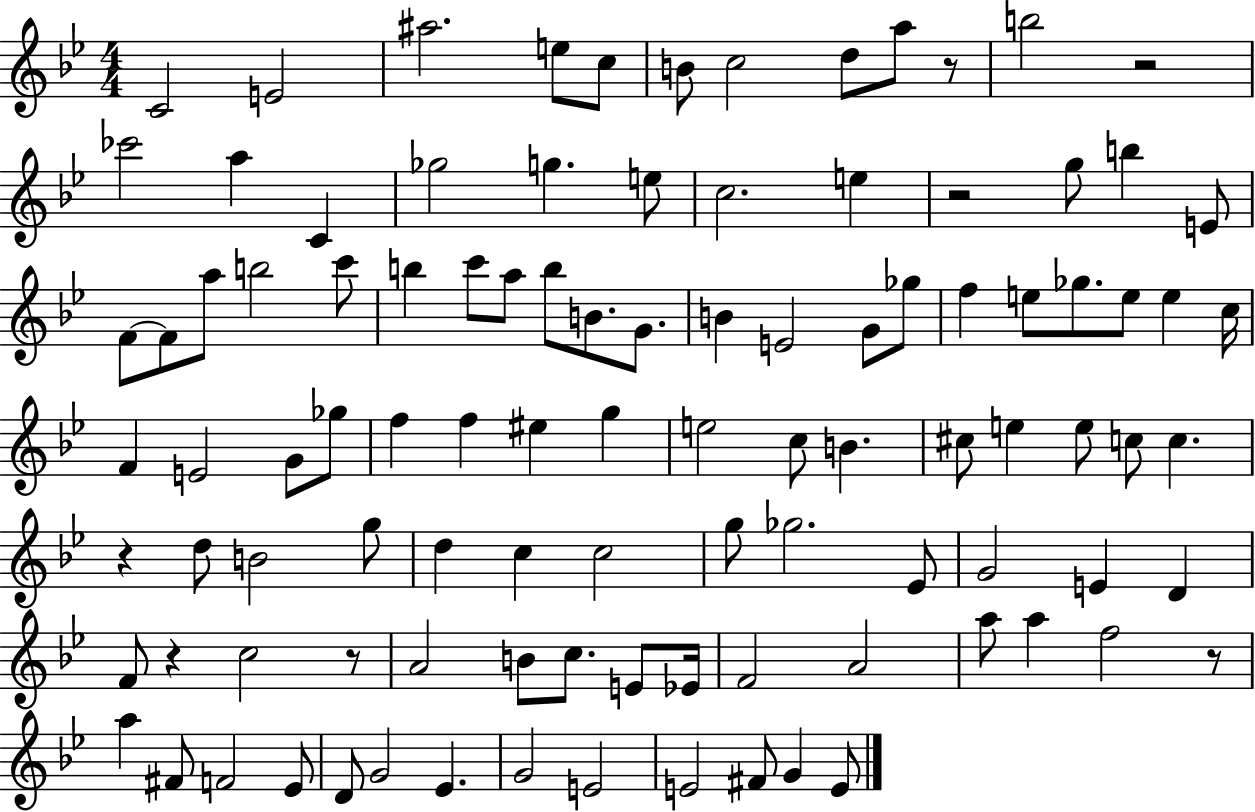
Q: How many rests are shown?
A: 7